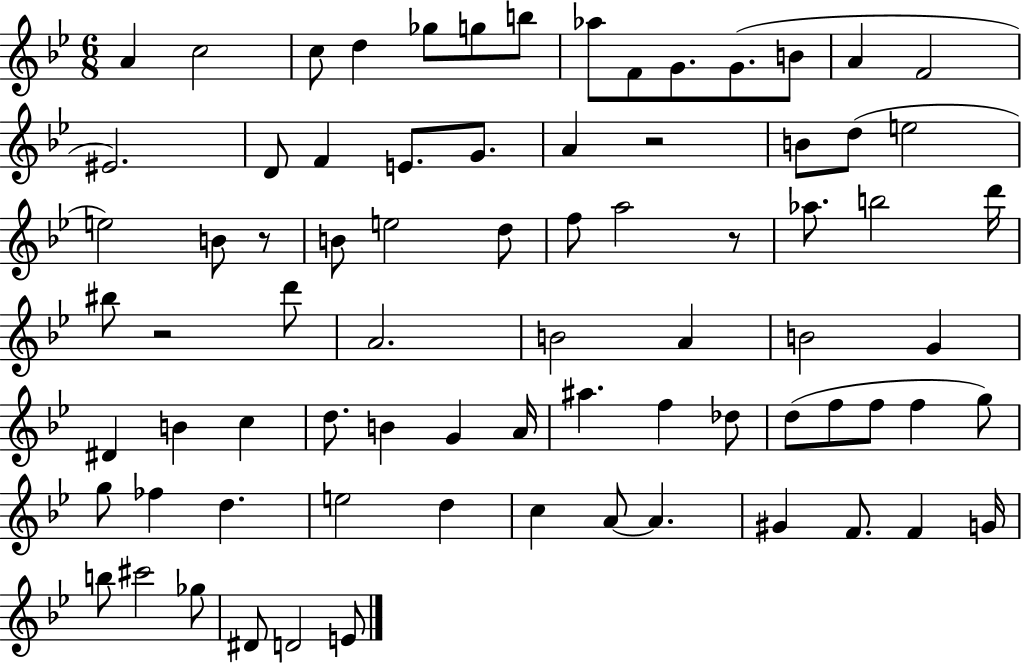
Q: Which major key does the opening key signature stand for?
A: Bb major